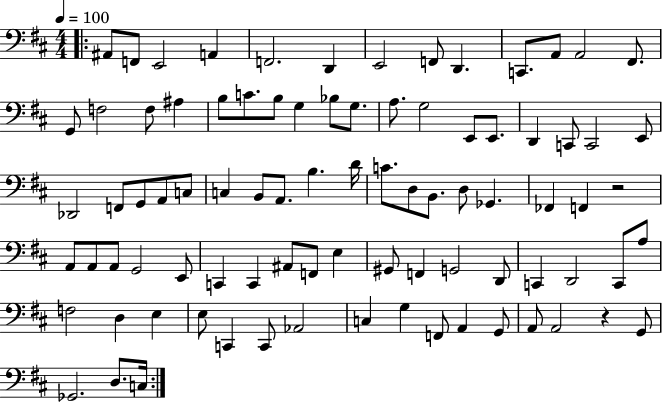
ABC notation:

X:1
T:
M:4/4
L:1/8
Q:1/4=100
K:D clef=bass
|: ^A,, =F,, E,,4 =A,,2 | =F,,6 D,,2 | E,,4 =F,, D,,3 | =C,,3/2 A,, A,,4 F,,3/2 |
G,, =F,4 =F, ^A,2 | B, =C3/2 B, G,2 _B, G,3/2 | A,3/2 G,4 E,, E,,3/2 | D,,2 =C,, =C,,4 E,, |
_D,,4 =F,, G,, A,, =C, | =C,2 B,, A,,3/2 B,3 D/2 | =C3/2 D, B,,3/2 D, _G,,3 | _F,,2 =F,,2 z4 |
A,, A,, A,, G,,4 E,, | =C,,2 =C,,2 ^A,, =F,, E,2 | ^G,, =F,,2 =G,,4 D,, | =C,,2 D,,4 =C,, A, |
=F,4 D,2 E,2 | E, =C,,2 =C,, _A,,4 | =C,2 G,2 =F,, A,,2 G,, | A,, A,,4 z2 G,, |
_G,,6 D,3/2 =C,/2 :|